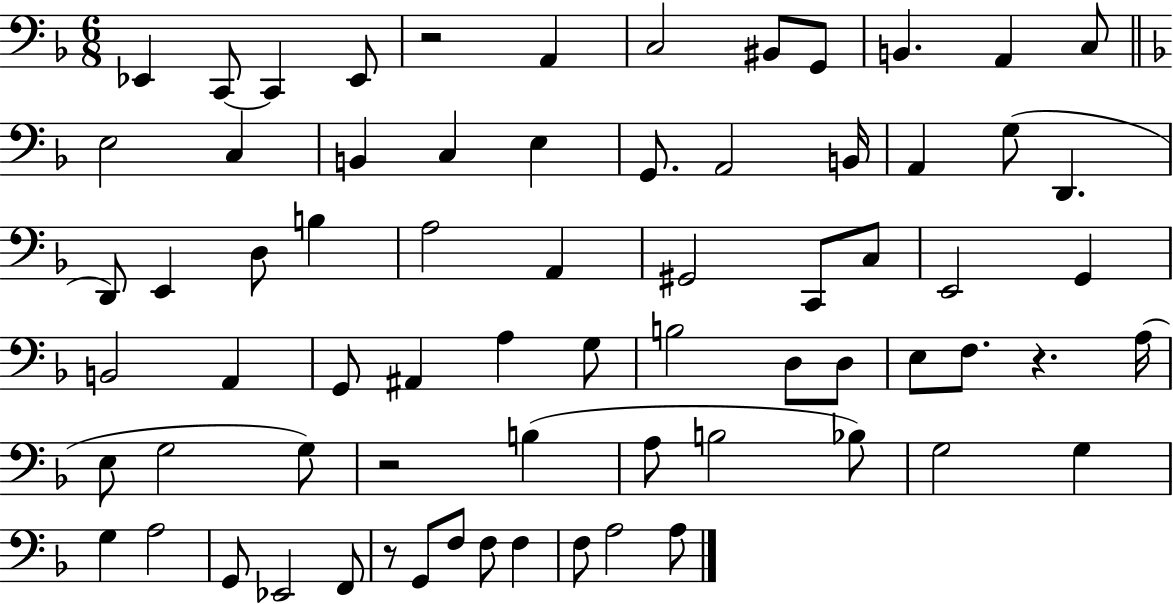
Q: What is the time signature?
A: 6/8